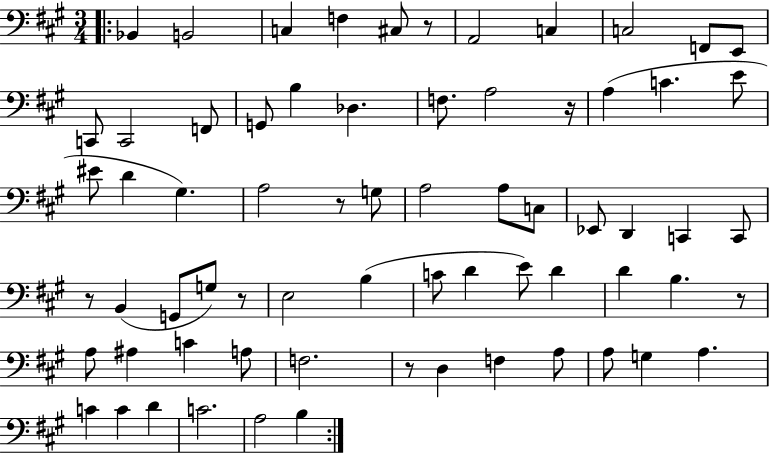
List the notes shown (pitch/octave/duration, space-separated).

Bb2/q B2/h C3/q F3/q C#3/e R/e A2/h C3/q C3/h F2/e E2/e C2/e C2/h F2/e G2/e B3/q Db3/q. F3/e. A3/h R/s A3/q C4/q. E4/e E#4/e D4/q G#3/q. A3/h R/e G3/e A3/h A3/e C3/e Eb2/e D2/q C2/q C2/e R/e B2/q G2/e G3/e R/e E3/h B3/q C4/e D4/q E4/e D4/q D4/q B3/q. R/e A3/e A#3/q C4/q A3/e F3/h. R/e D3/q F3/q A3/e A3/e G3/q A3/q. C4/q C4/q D4/q C4/h. A3/h B3/q